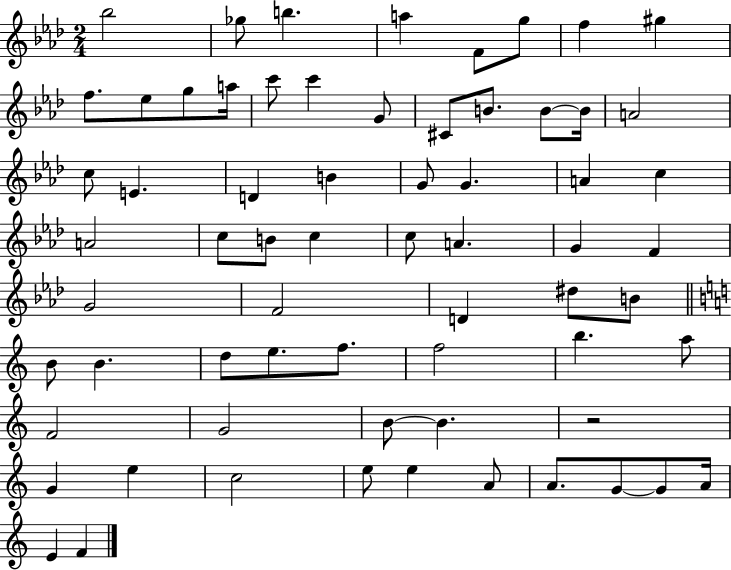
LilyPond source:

{
  \clef treble
  \numericTimeSignature
  \time 2/4
  \key aes \major
  bes''2 | ges''8 b''4. | a''4 f'8 g''8 | f''4 gis''4 | \break f''8. ees''8 g''8 a''16 | c'''8 c'''4 g'8 | cis'8 b'8. b'8~ b'16 | a'2 | \break c''8 e'4. | d'4 b'4 | g'8 g'4. | a'4 c''4 | \break a'2 | c''8 b'8 c''4 | c''8 a'4. | g'4 f'4 | \break g'2 | f'2 | d'4 dis''8 b'8 | \bar "||" \break \key a \minor b'8 b'4. | d''8 e''8. f''8. | f''2 | b''4. a''8 | \break f'2 | g'2 | b'8~ b'4. | r2 | \break g'4 e''4 | c''2 | e''8 e''4 a'8 | a'8. g'8~ g'8 a'16 | \break e'4 f'4 | \bar "|."
}